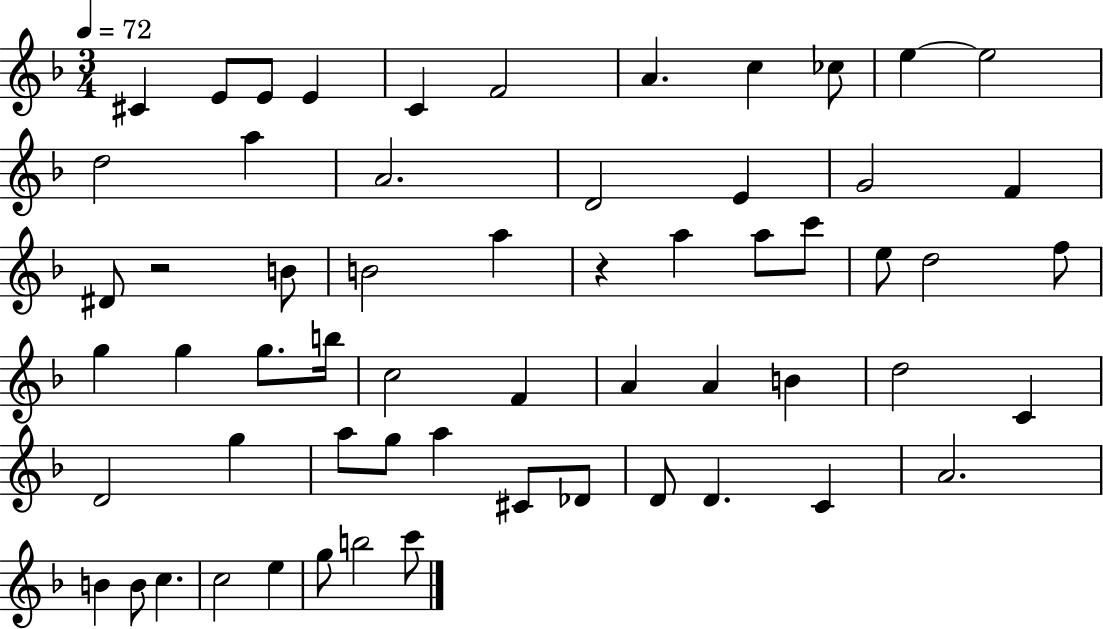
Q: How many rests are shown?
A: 2